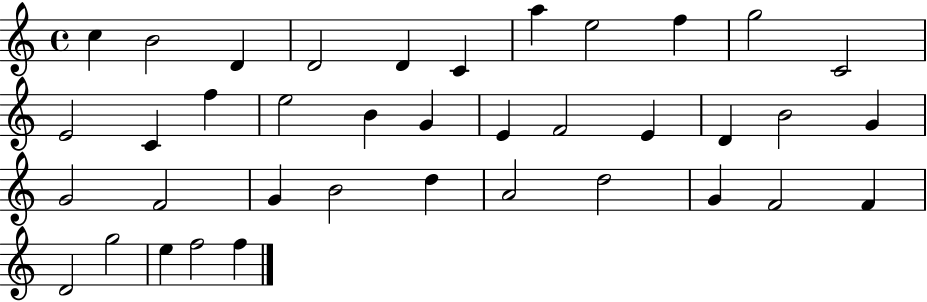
{
  \clef treble
  \time 4/4
  \defaultTimeSignature
  \key c \major
  c''4 b'2 d'4 | d'2 d'4 c'4 | a''4 e''2 f''4 | g''2 c'2 | \break e'2 c'4 f''4 | e''2 b'4 g'4 | e'4 f'2 e'4 | d'4 b'2 g'4 | \break g'2 f'2 | g'4 b'2 d''4 | a'2 d''2 | g'4 f'2 f'4 | \break d'2 g''2 | e''4 f''2 f''4 | \bar "|."
}